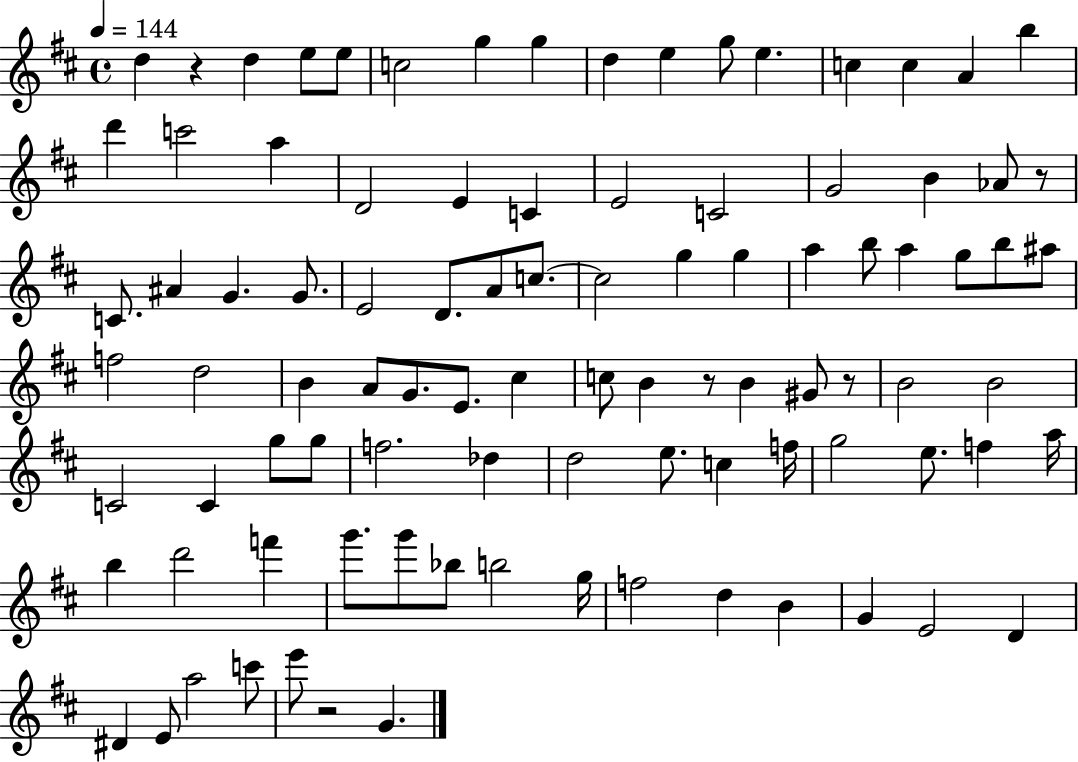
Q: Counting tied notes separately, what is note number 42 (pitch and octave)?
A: B5